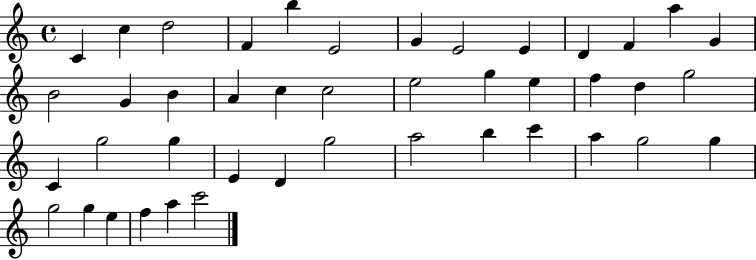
{
  \clef treble
  \time 4/4
  \defaultTimeSignature
  \key c \major
  c'4 c''4 d''2 | f'4 b''4 e'2 | g'4 e'2 e'4 | d'4 f'4 a''4 g'4 | \break b'2 g'4 b'4 | a'4 c''4 c''2 | e''2 g''4 e''4 | f''4 d''4 g''2 | \break c'4 g''2 g''4 | e'4 d'4 g''2 | a''2 b''4 c'''4 | a''4 g''2 g''4 | \break g''2 g''4 e''4 | f''4 a''4 c'''2 | \bar "|."
}